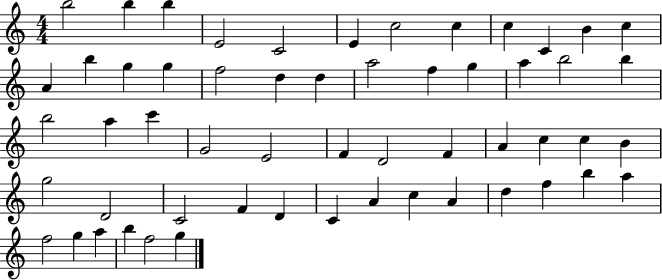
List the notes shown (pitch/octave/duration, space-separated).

B5/h B5/q B5/q E4/h C4/h E4/q C5/h C5/q C5/q C4/q B4/q C5/q A4/q B5/q G5/q G5/q F5/h D5/q D5/q A5/h F5/q G5/q A5/q B5/h B5/q B5/h A5/q C6/q G4/h E4/h F4/q D4/h F4/q A4/q C5/q C5/q B4/q G5/h D4/h C4/h F4/q D4/q C4/q A4/q C5/q A4/q D5/q F5/q B5/q A5/q F5/h G5/q A5/q B5/q F5/h G5/q